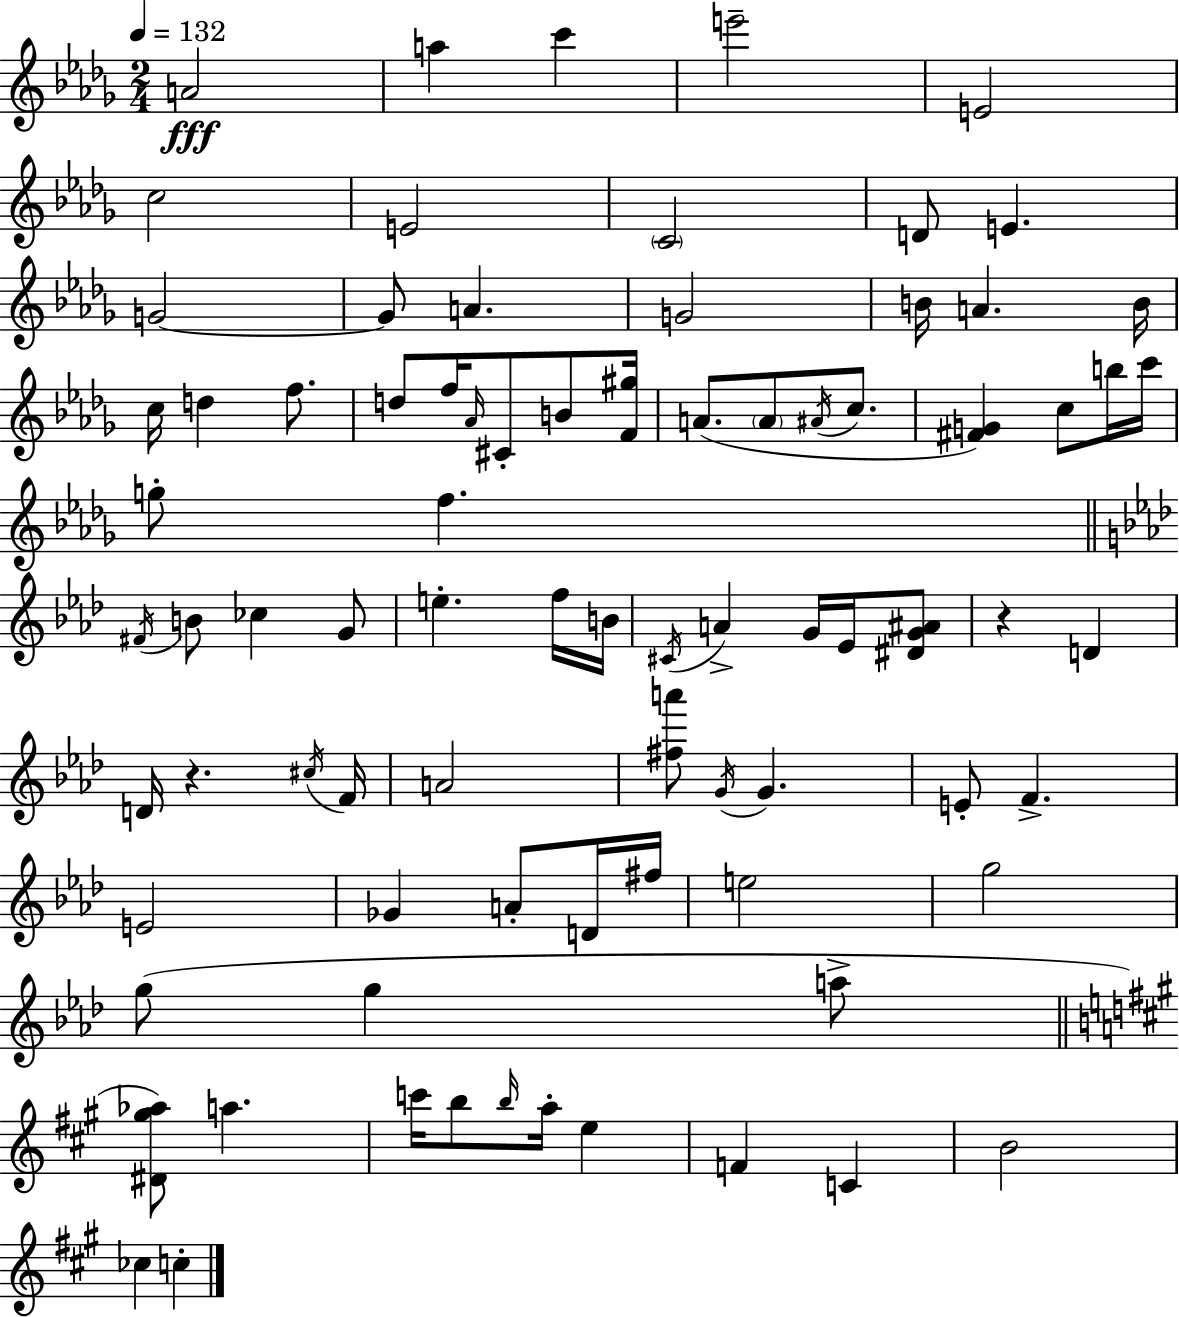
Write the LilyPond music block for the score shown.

{
  \clef treble
  \numericTimeSignature
  \time 2/4
  \key bes \minor
  \tempo 4 = 132
  a'2\fff | a''4 c'''4 | e'''2-- | e'2 | \break c''2 | e'2 | \parenthesize c'2 | d'8 e'4. | \break g'2~ | g'8 a'4. | g'2 | b'16 a'4. b'16 | \break c''16 d''4 f''8. | d''8 f''16 \grace { aes'16 } cis'8-. b'8 <f' gis''>16 | a'8.( \parenthesize a'8 \acciaccatura { ais'16 } c''8. | <fis' g'>4) c''8 b''16 c'''16 | \break g''8-. f''4. | \bar "||" \break \key f \minor \acciaccatura { fis'16 } b'8 ces''4 g'8 | e''4.-. f''16 b'16 | \acciaccatura { cis'16 } a'4-> g'16 ees'16 <dis' g' ais'>8 | r4 d'4 | \break d'16 r4. \acciaccatura { cis''16 } f'16 | a'2 | <fis'' a'''>8 \acciaccatura { g'16 } g'4. | e'8-. f'4.-> | \break e'2 | ges'4 a'8-. d'16 fis''16 | e''2 | g''2 | \break g''8( g''4 a''8-> | \bar "||" \break \key a \major <dis' gis'' aes''>8) a''4. | c'''16 b''8 \grace { b''16 } a''16-. e''4 | f'4 c'4 | b'2 | \break ces''4 c''4-. | \bar "|."
}